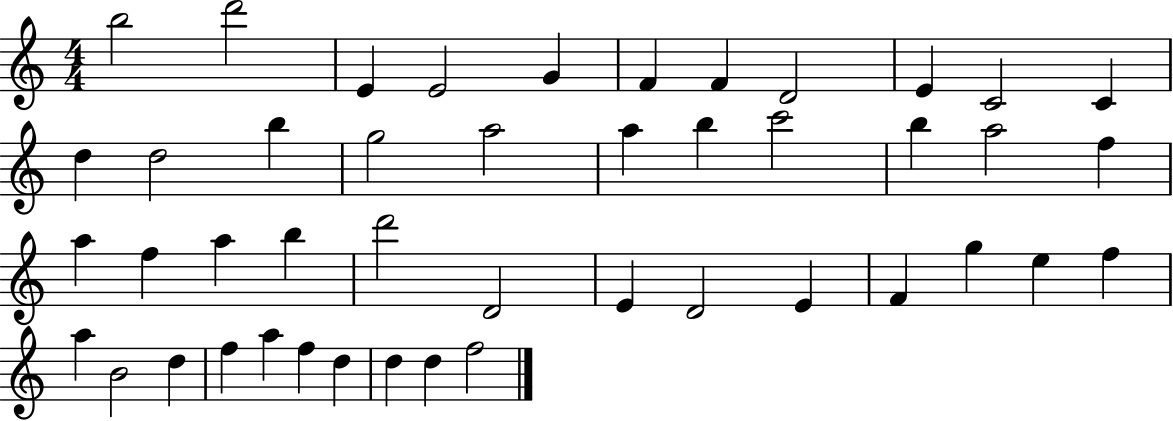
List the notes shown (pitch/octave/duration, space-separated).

B5/h D6/h E4/q E4/h G4/q F4/q F4/q D4/h E4/q C4/h C4/q D5/q D5/h B5/q G5/h A5/h A5/q B5/q C6/h B5/q A5/h F5/q A5/q F5/q A5/q B5/q D6/h D4/h E4/q D4/h E4/q F4/q G5/q E5/q F5/q A5/q B4/h D5/q F5/q A5/q F5/q D5/q D5/q D5/q F5/h